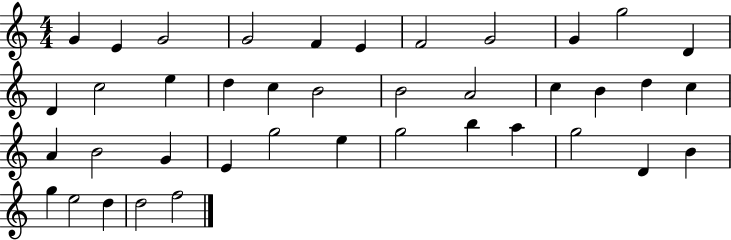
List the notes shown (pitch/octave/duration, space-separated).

G4/q E4/q G4/h G4/h F4/q E4/q F4/h G4/h G4/q G5/h D4/q D4/q C5/h E5/q D5/q C5/q B4/h B4/h A4/h C5/q B4/q D5/q C5/q A4/q B4/h G4/q E4/q G5/h E5/q G5/h B5/q A5/q G5/h D4/q B4/q G5/q E5/h D5/q D5/h F5/h